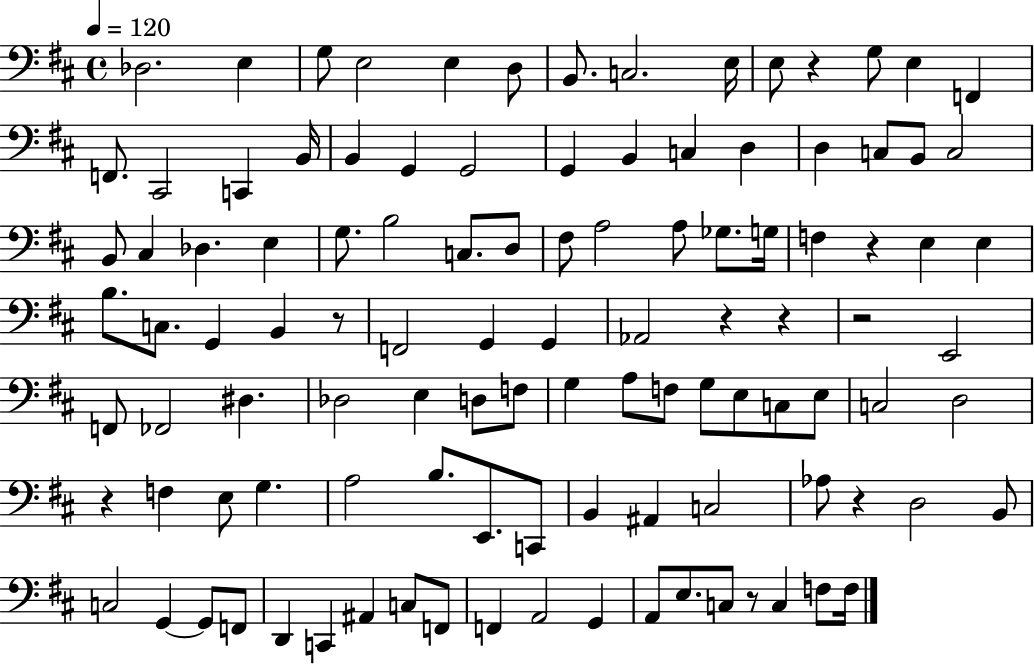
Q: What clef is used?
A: bass